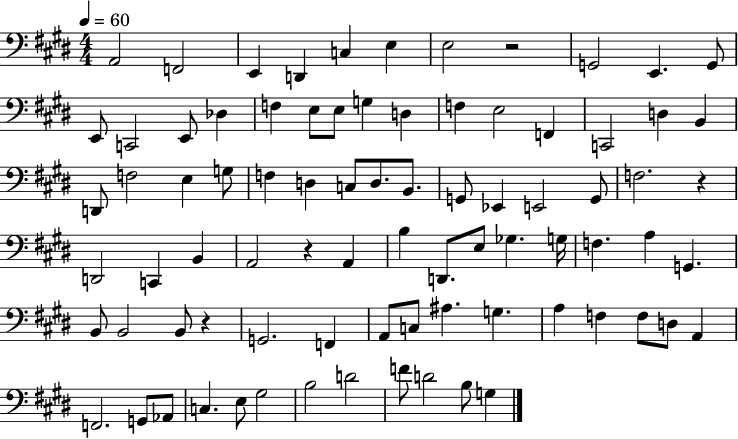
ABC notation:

X:1
T:
M:4/4
L:1/8
Q:1/4=60
K:E clef=bass
A,,4 =F,,4 | E,,2 =D,,2 =C,2 E,2 | E,4 z4 | =G,,4 E,,3 =G,, |
E,, =C,,4 E,, _D,2 | =F,2 E, E, =G,2 =D,2 | =F,2 E,4 =F,,2 | =C,,4 =D,2 B,,2 |
=D,, =F,4 E,2 =G, | =F,2 =D,2 =C, =D,3/2 B,,3/2 | =G,, _E,,2 =E,,4 =G,, | =F,6 z2 |
=D,,4 =C,,2 B,,2 | A,,4 z2 A,,2 | B,2 =D,,3/2 E, _G,3 =G,/2 | =F,3 A,2 =G,,3 |
B,, B,,4 B,, z2 | =G,,6 =F,,2 | A,, =C, ^A,3 =G,3 | A,2 =F,2 =F, =D, A,,2 |
=F,,6 =G,, _A,, | =C,3 E, G,4 | B,4 =D4 | =F =D4 B, =G,2 |]